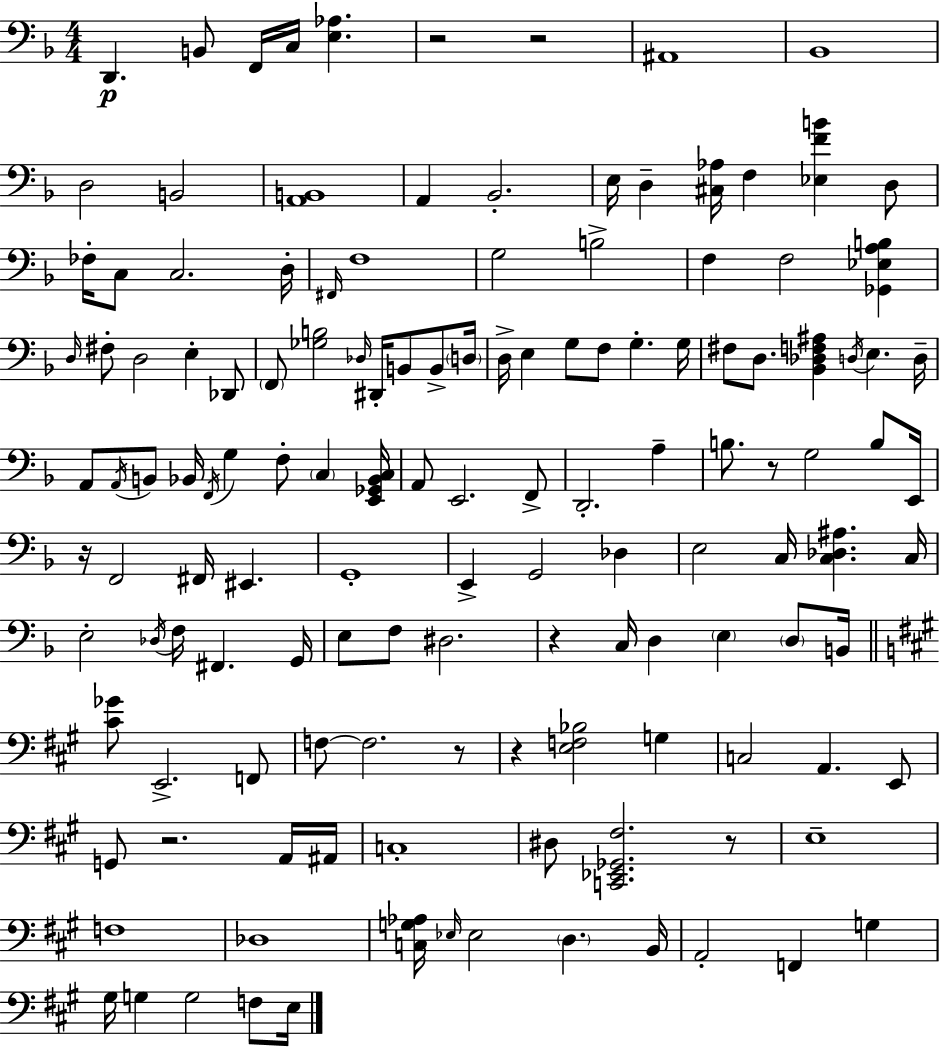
D2/q. B2/e F2/s C3/s [E3,Ab3]/q. R/h R/h A#2/w Bb2/w D3/h B2/h [A2,B2]/w A2/q Bb2/h. E3/s D3/q [C#3,Ab3]/s F3/q [Eb3,F4,B4]/q D3/e Fb3/s C3/e C3/h. D3/s {F#2/s} F3/w G3/h B3/h F3/q F3/h [Gb2,Eb3,A3,B3]/q {D3/s} F#3/e D3/h E3/q Db2/e F2/e [Gb3,B3]/h {Db3/s} D#2/s B2/e B2/e D3/s D3/s E3/q G3/e F3/e G3/q. G3/s F#3/e D3/e. [Bb2,Db3,F3,A#3]/q {D3/s} E3/q. D3/s A2/e {A2/s} B2/e Bb2/s {F2/s} G3/q F3/e C3/q [E2,Gb2,Bb2,C3]/s A2/e E2/h. F2/e D2/h. A3/q B3/e. R/e G3/h B3/e E2/s R/s F2/h F#2/s E#2/q. G2/w E2/q G2/h Db3/q E3/h C3/s [C3,Db3,A#3]/q. C3/s E3/h {Db3/s} F3/s F#2/q. G2/s E3/e F3/e D#3/h. R/q C3/s D3/q E3/q D3/e B2/s [C#4,Gb4]/e E2/h. F2/e F3/e F3/h. R/e R/q [E3,F3,Bb3]/h G3/q C3/h A2/q. E2/e G2/e R/h. A2/s A#2/s C3/w D#3/e [C2,Eb2,Gb2,F#3]/h. R/e E3/w F3/w Db3/w [C3,G3,Ab3]/s {Eb3/s} Eb3/h D3/q. B2/s A2/h F2/q G3/q G#3/s G3/q G3/h F3/e E3/s